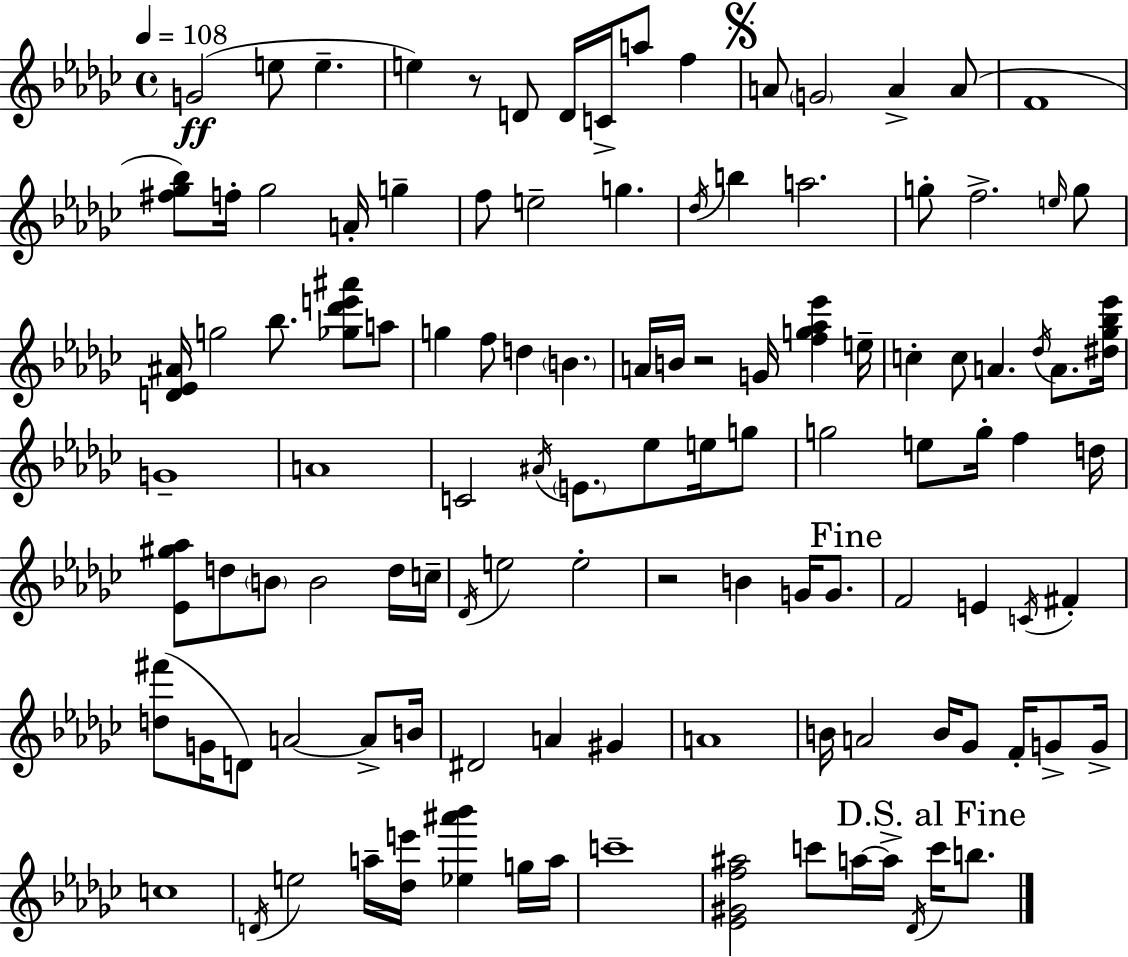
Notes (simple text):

G4/h E5/e E5/q. E5/q R/e D4/e D4/s C4/s A5/e F5/q A4/e G4/h A4/q A4/e F4/w [F#5,Gb5,Bb5]/e F5/s Gb5/h A4/s G5/q F5/e E5/h G5/q. {Db5/s} B5/q A5/h. G5/e F5/h. {E5/s} G5/e [D4,Eb4,A#4]/s G5/h Bb5/e. [Gb5,Db6,E6,A#6]/e A5/e G5/q F5/e D5/q B4/q. A4/s B4/s R/h G4/s [F5,G5,Ab5,Eb6]/q E5/s C5/q C5/e A4/q. {Db5/s} A4/e. [D#5,Gb5,Bb5,Eb6]/s G4/w A4/w C4/h {A#4/s} E4/e. Eb5/e E5/s G5/e G5/h E5/e G5/s F5/q D5/s [Eb4,G#5,Ab5]/e D5/e B4/e B4/h D5/s C5/s {Db4/s} E5/h E5/h R/h B4/q G4/s G4/e. F4/h E4/q {C4/s} F#4/q [D5,F#6]/e G4/s D4/e A4/h A4/e B4/s D#4/h A4/q G#4/q A4/w B4/s A4/h B4/s Gb4/e F4/s G4/e G4/s C5/w {D4/s} E5/h A5/s [Db5,E6]/s [Eb5,A#6,Bb6]/q G5/s A5/s C6/w [Eb4,G#4,F5,A#5]/h C6/e A5/s A5/s {Db4/s} C6/s B5/e.